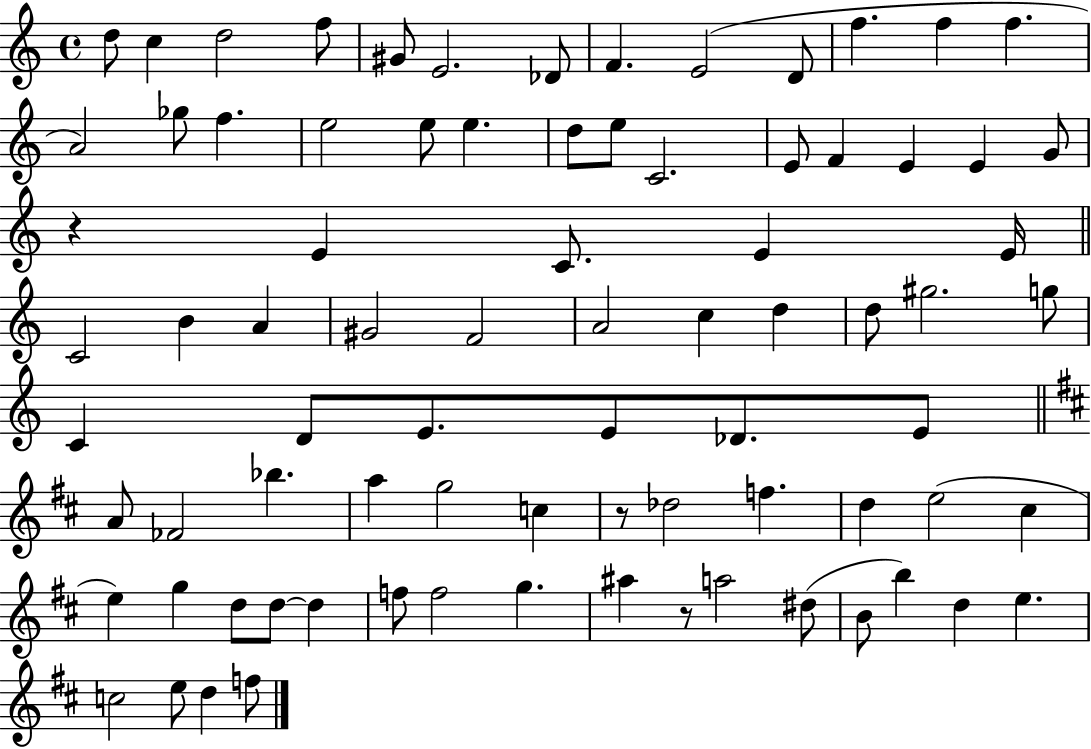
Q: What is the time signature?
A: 4/4